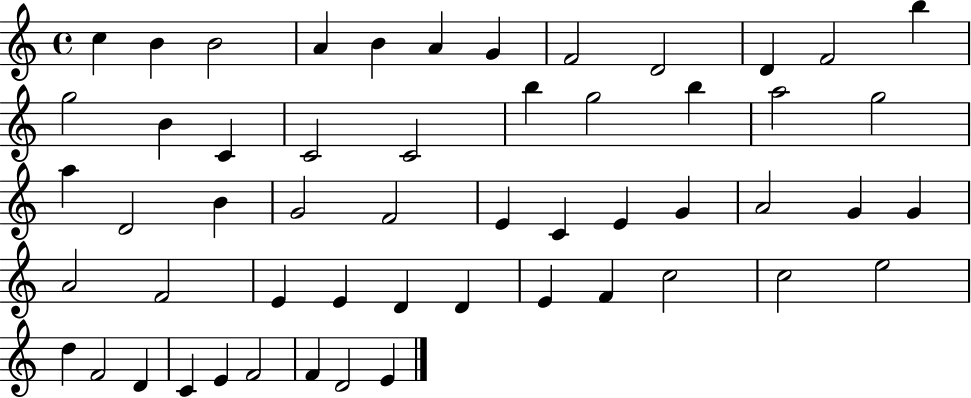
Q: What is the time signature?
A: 4/4